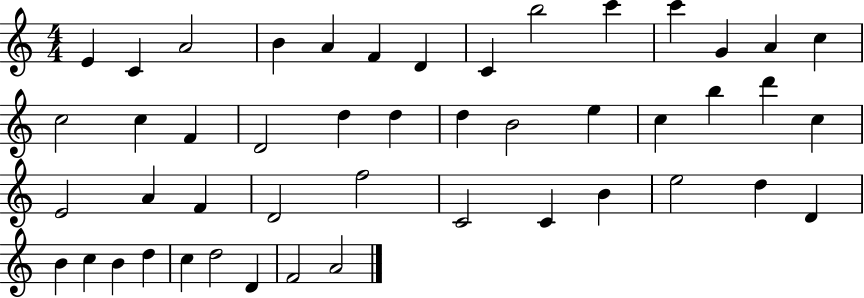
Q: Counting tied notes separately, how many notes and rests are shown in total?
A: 47